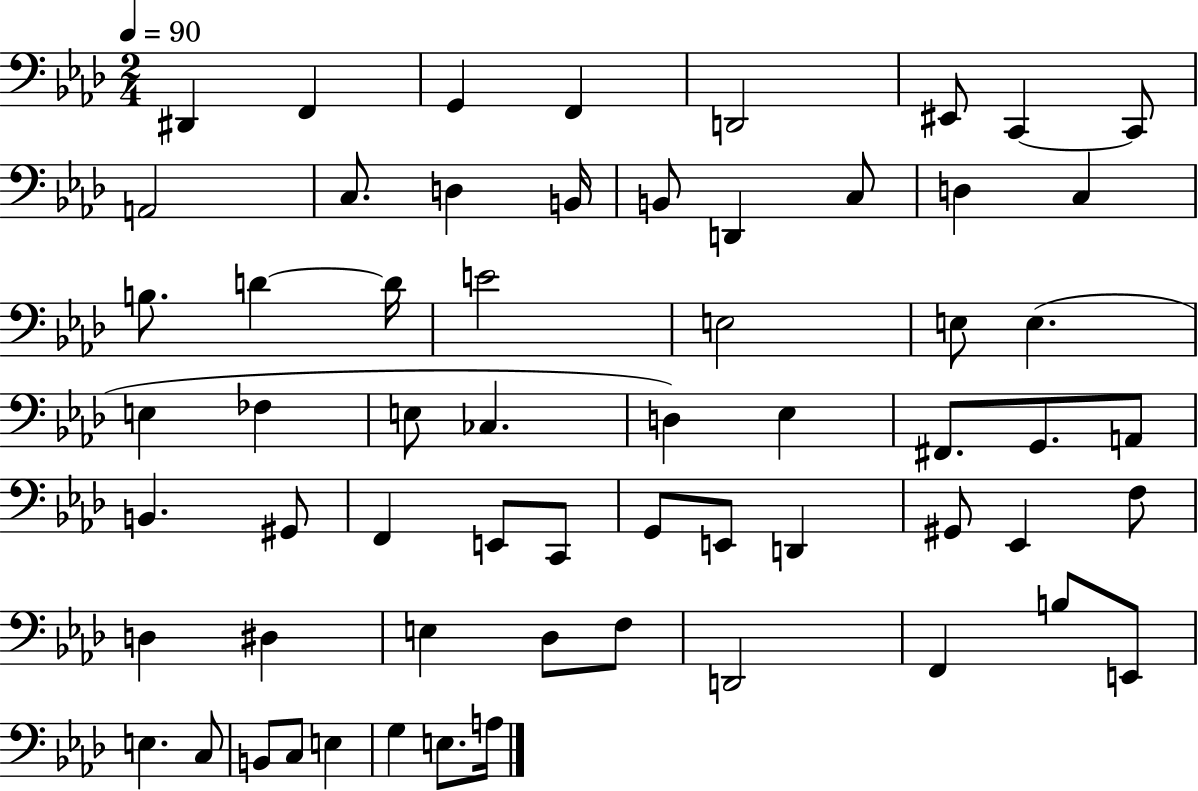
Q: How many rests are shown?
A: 0